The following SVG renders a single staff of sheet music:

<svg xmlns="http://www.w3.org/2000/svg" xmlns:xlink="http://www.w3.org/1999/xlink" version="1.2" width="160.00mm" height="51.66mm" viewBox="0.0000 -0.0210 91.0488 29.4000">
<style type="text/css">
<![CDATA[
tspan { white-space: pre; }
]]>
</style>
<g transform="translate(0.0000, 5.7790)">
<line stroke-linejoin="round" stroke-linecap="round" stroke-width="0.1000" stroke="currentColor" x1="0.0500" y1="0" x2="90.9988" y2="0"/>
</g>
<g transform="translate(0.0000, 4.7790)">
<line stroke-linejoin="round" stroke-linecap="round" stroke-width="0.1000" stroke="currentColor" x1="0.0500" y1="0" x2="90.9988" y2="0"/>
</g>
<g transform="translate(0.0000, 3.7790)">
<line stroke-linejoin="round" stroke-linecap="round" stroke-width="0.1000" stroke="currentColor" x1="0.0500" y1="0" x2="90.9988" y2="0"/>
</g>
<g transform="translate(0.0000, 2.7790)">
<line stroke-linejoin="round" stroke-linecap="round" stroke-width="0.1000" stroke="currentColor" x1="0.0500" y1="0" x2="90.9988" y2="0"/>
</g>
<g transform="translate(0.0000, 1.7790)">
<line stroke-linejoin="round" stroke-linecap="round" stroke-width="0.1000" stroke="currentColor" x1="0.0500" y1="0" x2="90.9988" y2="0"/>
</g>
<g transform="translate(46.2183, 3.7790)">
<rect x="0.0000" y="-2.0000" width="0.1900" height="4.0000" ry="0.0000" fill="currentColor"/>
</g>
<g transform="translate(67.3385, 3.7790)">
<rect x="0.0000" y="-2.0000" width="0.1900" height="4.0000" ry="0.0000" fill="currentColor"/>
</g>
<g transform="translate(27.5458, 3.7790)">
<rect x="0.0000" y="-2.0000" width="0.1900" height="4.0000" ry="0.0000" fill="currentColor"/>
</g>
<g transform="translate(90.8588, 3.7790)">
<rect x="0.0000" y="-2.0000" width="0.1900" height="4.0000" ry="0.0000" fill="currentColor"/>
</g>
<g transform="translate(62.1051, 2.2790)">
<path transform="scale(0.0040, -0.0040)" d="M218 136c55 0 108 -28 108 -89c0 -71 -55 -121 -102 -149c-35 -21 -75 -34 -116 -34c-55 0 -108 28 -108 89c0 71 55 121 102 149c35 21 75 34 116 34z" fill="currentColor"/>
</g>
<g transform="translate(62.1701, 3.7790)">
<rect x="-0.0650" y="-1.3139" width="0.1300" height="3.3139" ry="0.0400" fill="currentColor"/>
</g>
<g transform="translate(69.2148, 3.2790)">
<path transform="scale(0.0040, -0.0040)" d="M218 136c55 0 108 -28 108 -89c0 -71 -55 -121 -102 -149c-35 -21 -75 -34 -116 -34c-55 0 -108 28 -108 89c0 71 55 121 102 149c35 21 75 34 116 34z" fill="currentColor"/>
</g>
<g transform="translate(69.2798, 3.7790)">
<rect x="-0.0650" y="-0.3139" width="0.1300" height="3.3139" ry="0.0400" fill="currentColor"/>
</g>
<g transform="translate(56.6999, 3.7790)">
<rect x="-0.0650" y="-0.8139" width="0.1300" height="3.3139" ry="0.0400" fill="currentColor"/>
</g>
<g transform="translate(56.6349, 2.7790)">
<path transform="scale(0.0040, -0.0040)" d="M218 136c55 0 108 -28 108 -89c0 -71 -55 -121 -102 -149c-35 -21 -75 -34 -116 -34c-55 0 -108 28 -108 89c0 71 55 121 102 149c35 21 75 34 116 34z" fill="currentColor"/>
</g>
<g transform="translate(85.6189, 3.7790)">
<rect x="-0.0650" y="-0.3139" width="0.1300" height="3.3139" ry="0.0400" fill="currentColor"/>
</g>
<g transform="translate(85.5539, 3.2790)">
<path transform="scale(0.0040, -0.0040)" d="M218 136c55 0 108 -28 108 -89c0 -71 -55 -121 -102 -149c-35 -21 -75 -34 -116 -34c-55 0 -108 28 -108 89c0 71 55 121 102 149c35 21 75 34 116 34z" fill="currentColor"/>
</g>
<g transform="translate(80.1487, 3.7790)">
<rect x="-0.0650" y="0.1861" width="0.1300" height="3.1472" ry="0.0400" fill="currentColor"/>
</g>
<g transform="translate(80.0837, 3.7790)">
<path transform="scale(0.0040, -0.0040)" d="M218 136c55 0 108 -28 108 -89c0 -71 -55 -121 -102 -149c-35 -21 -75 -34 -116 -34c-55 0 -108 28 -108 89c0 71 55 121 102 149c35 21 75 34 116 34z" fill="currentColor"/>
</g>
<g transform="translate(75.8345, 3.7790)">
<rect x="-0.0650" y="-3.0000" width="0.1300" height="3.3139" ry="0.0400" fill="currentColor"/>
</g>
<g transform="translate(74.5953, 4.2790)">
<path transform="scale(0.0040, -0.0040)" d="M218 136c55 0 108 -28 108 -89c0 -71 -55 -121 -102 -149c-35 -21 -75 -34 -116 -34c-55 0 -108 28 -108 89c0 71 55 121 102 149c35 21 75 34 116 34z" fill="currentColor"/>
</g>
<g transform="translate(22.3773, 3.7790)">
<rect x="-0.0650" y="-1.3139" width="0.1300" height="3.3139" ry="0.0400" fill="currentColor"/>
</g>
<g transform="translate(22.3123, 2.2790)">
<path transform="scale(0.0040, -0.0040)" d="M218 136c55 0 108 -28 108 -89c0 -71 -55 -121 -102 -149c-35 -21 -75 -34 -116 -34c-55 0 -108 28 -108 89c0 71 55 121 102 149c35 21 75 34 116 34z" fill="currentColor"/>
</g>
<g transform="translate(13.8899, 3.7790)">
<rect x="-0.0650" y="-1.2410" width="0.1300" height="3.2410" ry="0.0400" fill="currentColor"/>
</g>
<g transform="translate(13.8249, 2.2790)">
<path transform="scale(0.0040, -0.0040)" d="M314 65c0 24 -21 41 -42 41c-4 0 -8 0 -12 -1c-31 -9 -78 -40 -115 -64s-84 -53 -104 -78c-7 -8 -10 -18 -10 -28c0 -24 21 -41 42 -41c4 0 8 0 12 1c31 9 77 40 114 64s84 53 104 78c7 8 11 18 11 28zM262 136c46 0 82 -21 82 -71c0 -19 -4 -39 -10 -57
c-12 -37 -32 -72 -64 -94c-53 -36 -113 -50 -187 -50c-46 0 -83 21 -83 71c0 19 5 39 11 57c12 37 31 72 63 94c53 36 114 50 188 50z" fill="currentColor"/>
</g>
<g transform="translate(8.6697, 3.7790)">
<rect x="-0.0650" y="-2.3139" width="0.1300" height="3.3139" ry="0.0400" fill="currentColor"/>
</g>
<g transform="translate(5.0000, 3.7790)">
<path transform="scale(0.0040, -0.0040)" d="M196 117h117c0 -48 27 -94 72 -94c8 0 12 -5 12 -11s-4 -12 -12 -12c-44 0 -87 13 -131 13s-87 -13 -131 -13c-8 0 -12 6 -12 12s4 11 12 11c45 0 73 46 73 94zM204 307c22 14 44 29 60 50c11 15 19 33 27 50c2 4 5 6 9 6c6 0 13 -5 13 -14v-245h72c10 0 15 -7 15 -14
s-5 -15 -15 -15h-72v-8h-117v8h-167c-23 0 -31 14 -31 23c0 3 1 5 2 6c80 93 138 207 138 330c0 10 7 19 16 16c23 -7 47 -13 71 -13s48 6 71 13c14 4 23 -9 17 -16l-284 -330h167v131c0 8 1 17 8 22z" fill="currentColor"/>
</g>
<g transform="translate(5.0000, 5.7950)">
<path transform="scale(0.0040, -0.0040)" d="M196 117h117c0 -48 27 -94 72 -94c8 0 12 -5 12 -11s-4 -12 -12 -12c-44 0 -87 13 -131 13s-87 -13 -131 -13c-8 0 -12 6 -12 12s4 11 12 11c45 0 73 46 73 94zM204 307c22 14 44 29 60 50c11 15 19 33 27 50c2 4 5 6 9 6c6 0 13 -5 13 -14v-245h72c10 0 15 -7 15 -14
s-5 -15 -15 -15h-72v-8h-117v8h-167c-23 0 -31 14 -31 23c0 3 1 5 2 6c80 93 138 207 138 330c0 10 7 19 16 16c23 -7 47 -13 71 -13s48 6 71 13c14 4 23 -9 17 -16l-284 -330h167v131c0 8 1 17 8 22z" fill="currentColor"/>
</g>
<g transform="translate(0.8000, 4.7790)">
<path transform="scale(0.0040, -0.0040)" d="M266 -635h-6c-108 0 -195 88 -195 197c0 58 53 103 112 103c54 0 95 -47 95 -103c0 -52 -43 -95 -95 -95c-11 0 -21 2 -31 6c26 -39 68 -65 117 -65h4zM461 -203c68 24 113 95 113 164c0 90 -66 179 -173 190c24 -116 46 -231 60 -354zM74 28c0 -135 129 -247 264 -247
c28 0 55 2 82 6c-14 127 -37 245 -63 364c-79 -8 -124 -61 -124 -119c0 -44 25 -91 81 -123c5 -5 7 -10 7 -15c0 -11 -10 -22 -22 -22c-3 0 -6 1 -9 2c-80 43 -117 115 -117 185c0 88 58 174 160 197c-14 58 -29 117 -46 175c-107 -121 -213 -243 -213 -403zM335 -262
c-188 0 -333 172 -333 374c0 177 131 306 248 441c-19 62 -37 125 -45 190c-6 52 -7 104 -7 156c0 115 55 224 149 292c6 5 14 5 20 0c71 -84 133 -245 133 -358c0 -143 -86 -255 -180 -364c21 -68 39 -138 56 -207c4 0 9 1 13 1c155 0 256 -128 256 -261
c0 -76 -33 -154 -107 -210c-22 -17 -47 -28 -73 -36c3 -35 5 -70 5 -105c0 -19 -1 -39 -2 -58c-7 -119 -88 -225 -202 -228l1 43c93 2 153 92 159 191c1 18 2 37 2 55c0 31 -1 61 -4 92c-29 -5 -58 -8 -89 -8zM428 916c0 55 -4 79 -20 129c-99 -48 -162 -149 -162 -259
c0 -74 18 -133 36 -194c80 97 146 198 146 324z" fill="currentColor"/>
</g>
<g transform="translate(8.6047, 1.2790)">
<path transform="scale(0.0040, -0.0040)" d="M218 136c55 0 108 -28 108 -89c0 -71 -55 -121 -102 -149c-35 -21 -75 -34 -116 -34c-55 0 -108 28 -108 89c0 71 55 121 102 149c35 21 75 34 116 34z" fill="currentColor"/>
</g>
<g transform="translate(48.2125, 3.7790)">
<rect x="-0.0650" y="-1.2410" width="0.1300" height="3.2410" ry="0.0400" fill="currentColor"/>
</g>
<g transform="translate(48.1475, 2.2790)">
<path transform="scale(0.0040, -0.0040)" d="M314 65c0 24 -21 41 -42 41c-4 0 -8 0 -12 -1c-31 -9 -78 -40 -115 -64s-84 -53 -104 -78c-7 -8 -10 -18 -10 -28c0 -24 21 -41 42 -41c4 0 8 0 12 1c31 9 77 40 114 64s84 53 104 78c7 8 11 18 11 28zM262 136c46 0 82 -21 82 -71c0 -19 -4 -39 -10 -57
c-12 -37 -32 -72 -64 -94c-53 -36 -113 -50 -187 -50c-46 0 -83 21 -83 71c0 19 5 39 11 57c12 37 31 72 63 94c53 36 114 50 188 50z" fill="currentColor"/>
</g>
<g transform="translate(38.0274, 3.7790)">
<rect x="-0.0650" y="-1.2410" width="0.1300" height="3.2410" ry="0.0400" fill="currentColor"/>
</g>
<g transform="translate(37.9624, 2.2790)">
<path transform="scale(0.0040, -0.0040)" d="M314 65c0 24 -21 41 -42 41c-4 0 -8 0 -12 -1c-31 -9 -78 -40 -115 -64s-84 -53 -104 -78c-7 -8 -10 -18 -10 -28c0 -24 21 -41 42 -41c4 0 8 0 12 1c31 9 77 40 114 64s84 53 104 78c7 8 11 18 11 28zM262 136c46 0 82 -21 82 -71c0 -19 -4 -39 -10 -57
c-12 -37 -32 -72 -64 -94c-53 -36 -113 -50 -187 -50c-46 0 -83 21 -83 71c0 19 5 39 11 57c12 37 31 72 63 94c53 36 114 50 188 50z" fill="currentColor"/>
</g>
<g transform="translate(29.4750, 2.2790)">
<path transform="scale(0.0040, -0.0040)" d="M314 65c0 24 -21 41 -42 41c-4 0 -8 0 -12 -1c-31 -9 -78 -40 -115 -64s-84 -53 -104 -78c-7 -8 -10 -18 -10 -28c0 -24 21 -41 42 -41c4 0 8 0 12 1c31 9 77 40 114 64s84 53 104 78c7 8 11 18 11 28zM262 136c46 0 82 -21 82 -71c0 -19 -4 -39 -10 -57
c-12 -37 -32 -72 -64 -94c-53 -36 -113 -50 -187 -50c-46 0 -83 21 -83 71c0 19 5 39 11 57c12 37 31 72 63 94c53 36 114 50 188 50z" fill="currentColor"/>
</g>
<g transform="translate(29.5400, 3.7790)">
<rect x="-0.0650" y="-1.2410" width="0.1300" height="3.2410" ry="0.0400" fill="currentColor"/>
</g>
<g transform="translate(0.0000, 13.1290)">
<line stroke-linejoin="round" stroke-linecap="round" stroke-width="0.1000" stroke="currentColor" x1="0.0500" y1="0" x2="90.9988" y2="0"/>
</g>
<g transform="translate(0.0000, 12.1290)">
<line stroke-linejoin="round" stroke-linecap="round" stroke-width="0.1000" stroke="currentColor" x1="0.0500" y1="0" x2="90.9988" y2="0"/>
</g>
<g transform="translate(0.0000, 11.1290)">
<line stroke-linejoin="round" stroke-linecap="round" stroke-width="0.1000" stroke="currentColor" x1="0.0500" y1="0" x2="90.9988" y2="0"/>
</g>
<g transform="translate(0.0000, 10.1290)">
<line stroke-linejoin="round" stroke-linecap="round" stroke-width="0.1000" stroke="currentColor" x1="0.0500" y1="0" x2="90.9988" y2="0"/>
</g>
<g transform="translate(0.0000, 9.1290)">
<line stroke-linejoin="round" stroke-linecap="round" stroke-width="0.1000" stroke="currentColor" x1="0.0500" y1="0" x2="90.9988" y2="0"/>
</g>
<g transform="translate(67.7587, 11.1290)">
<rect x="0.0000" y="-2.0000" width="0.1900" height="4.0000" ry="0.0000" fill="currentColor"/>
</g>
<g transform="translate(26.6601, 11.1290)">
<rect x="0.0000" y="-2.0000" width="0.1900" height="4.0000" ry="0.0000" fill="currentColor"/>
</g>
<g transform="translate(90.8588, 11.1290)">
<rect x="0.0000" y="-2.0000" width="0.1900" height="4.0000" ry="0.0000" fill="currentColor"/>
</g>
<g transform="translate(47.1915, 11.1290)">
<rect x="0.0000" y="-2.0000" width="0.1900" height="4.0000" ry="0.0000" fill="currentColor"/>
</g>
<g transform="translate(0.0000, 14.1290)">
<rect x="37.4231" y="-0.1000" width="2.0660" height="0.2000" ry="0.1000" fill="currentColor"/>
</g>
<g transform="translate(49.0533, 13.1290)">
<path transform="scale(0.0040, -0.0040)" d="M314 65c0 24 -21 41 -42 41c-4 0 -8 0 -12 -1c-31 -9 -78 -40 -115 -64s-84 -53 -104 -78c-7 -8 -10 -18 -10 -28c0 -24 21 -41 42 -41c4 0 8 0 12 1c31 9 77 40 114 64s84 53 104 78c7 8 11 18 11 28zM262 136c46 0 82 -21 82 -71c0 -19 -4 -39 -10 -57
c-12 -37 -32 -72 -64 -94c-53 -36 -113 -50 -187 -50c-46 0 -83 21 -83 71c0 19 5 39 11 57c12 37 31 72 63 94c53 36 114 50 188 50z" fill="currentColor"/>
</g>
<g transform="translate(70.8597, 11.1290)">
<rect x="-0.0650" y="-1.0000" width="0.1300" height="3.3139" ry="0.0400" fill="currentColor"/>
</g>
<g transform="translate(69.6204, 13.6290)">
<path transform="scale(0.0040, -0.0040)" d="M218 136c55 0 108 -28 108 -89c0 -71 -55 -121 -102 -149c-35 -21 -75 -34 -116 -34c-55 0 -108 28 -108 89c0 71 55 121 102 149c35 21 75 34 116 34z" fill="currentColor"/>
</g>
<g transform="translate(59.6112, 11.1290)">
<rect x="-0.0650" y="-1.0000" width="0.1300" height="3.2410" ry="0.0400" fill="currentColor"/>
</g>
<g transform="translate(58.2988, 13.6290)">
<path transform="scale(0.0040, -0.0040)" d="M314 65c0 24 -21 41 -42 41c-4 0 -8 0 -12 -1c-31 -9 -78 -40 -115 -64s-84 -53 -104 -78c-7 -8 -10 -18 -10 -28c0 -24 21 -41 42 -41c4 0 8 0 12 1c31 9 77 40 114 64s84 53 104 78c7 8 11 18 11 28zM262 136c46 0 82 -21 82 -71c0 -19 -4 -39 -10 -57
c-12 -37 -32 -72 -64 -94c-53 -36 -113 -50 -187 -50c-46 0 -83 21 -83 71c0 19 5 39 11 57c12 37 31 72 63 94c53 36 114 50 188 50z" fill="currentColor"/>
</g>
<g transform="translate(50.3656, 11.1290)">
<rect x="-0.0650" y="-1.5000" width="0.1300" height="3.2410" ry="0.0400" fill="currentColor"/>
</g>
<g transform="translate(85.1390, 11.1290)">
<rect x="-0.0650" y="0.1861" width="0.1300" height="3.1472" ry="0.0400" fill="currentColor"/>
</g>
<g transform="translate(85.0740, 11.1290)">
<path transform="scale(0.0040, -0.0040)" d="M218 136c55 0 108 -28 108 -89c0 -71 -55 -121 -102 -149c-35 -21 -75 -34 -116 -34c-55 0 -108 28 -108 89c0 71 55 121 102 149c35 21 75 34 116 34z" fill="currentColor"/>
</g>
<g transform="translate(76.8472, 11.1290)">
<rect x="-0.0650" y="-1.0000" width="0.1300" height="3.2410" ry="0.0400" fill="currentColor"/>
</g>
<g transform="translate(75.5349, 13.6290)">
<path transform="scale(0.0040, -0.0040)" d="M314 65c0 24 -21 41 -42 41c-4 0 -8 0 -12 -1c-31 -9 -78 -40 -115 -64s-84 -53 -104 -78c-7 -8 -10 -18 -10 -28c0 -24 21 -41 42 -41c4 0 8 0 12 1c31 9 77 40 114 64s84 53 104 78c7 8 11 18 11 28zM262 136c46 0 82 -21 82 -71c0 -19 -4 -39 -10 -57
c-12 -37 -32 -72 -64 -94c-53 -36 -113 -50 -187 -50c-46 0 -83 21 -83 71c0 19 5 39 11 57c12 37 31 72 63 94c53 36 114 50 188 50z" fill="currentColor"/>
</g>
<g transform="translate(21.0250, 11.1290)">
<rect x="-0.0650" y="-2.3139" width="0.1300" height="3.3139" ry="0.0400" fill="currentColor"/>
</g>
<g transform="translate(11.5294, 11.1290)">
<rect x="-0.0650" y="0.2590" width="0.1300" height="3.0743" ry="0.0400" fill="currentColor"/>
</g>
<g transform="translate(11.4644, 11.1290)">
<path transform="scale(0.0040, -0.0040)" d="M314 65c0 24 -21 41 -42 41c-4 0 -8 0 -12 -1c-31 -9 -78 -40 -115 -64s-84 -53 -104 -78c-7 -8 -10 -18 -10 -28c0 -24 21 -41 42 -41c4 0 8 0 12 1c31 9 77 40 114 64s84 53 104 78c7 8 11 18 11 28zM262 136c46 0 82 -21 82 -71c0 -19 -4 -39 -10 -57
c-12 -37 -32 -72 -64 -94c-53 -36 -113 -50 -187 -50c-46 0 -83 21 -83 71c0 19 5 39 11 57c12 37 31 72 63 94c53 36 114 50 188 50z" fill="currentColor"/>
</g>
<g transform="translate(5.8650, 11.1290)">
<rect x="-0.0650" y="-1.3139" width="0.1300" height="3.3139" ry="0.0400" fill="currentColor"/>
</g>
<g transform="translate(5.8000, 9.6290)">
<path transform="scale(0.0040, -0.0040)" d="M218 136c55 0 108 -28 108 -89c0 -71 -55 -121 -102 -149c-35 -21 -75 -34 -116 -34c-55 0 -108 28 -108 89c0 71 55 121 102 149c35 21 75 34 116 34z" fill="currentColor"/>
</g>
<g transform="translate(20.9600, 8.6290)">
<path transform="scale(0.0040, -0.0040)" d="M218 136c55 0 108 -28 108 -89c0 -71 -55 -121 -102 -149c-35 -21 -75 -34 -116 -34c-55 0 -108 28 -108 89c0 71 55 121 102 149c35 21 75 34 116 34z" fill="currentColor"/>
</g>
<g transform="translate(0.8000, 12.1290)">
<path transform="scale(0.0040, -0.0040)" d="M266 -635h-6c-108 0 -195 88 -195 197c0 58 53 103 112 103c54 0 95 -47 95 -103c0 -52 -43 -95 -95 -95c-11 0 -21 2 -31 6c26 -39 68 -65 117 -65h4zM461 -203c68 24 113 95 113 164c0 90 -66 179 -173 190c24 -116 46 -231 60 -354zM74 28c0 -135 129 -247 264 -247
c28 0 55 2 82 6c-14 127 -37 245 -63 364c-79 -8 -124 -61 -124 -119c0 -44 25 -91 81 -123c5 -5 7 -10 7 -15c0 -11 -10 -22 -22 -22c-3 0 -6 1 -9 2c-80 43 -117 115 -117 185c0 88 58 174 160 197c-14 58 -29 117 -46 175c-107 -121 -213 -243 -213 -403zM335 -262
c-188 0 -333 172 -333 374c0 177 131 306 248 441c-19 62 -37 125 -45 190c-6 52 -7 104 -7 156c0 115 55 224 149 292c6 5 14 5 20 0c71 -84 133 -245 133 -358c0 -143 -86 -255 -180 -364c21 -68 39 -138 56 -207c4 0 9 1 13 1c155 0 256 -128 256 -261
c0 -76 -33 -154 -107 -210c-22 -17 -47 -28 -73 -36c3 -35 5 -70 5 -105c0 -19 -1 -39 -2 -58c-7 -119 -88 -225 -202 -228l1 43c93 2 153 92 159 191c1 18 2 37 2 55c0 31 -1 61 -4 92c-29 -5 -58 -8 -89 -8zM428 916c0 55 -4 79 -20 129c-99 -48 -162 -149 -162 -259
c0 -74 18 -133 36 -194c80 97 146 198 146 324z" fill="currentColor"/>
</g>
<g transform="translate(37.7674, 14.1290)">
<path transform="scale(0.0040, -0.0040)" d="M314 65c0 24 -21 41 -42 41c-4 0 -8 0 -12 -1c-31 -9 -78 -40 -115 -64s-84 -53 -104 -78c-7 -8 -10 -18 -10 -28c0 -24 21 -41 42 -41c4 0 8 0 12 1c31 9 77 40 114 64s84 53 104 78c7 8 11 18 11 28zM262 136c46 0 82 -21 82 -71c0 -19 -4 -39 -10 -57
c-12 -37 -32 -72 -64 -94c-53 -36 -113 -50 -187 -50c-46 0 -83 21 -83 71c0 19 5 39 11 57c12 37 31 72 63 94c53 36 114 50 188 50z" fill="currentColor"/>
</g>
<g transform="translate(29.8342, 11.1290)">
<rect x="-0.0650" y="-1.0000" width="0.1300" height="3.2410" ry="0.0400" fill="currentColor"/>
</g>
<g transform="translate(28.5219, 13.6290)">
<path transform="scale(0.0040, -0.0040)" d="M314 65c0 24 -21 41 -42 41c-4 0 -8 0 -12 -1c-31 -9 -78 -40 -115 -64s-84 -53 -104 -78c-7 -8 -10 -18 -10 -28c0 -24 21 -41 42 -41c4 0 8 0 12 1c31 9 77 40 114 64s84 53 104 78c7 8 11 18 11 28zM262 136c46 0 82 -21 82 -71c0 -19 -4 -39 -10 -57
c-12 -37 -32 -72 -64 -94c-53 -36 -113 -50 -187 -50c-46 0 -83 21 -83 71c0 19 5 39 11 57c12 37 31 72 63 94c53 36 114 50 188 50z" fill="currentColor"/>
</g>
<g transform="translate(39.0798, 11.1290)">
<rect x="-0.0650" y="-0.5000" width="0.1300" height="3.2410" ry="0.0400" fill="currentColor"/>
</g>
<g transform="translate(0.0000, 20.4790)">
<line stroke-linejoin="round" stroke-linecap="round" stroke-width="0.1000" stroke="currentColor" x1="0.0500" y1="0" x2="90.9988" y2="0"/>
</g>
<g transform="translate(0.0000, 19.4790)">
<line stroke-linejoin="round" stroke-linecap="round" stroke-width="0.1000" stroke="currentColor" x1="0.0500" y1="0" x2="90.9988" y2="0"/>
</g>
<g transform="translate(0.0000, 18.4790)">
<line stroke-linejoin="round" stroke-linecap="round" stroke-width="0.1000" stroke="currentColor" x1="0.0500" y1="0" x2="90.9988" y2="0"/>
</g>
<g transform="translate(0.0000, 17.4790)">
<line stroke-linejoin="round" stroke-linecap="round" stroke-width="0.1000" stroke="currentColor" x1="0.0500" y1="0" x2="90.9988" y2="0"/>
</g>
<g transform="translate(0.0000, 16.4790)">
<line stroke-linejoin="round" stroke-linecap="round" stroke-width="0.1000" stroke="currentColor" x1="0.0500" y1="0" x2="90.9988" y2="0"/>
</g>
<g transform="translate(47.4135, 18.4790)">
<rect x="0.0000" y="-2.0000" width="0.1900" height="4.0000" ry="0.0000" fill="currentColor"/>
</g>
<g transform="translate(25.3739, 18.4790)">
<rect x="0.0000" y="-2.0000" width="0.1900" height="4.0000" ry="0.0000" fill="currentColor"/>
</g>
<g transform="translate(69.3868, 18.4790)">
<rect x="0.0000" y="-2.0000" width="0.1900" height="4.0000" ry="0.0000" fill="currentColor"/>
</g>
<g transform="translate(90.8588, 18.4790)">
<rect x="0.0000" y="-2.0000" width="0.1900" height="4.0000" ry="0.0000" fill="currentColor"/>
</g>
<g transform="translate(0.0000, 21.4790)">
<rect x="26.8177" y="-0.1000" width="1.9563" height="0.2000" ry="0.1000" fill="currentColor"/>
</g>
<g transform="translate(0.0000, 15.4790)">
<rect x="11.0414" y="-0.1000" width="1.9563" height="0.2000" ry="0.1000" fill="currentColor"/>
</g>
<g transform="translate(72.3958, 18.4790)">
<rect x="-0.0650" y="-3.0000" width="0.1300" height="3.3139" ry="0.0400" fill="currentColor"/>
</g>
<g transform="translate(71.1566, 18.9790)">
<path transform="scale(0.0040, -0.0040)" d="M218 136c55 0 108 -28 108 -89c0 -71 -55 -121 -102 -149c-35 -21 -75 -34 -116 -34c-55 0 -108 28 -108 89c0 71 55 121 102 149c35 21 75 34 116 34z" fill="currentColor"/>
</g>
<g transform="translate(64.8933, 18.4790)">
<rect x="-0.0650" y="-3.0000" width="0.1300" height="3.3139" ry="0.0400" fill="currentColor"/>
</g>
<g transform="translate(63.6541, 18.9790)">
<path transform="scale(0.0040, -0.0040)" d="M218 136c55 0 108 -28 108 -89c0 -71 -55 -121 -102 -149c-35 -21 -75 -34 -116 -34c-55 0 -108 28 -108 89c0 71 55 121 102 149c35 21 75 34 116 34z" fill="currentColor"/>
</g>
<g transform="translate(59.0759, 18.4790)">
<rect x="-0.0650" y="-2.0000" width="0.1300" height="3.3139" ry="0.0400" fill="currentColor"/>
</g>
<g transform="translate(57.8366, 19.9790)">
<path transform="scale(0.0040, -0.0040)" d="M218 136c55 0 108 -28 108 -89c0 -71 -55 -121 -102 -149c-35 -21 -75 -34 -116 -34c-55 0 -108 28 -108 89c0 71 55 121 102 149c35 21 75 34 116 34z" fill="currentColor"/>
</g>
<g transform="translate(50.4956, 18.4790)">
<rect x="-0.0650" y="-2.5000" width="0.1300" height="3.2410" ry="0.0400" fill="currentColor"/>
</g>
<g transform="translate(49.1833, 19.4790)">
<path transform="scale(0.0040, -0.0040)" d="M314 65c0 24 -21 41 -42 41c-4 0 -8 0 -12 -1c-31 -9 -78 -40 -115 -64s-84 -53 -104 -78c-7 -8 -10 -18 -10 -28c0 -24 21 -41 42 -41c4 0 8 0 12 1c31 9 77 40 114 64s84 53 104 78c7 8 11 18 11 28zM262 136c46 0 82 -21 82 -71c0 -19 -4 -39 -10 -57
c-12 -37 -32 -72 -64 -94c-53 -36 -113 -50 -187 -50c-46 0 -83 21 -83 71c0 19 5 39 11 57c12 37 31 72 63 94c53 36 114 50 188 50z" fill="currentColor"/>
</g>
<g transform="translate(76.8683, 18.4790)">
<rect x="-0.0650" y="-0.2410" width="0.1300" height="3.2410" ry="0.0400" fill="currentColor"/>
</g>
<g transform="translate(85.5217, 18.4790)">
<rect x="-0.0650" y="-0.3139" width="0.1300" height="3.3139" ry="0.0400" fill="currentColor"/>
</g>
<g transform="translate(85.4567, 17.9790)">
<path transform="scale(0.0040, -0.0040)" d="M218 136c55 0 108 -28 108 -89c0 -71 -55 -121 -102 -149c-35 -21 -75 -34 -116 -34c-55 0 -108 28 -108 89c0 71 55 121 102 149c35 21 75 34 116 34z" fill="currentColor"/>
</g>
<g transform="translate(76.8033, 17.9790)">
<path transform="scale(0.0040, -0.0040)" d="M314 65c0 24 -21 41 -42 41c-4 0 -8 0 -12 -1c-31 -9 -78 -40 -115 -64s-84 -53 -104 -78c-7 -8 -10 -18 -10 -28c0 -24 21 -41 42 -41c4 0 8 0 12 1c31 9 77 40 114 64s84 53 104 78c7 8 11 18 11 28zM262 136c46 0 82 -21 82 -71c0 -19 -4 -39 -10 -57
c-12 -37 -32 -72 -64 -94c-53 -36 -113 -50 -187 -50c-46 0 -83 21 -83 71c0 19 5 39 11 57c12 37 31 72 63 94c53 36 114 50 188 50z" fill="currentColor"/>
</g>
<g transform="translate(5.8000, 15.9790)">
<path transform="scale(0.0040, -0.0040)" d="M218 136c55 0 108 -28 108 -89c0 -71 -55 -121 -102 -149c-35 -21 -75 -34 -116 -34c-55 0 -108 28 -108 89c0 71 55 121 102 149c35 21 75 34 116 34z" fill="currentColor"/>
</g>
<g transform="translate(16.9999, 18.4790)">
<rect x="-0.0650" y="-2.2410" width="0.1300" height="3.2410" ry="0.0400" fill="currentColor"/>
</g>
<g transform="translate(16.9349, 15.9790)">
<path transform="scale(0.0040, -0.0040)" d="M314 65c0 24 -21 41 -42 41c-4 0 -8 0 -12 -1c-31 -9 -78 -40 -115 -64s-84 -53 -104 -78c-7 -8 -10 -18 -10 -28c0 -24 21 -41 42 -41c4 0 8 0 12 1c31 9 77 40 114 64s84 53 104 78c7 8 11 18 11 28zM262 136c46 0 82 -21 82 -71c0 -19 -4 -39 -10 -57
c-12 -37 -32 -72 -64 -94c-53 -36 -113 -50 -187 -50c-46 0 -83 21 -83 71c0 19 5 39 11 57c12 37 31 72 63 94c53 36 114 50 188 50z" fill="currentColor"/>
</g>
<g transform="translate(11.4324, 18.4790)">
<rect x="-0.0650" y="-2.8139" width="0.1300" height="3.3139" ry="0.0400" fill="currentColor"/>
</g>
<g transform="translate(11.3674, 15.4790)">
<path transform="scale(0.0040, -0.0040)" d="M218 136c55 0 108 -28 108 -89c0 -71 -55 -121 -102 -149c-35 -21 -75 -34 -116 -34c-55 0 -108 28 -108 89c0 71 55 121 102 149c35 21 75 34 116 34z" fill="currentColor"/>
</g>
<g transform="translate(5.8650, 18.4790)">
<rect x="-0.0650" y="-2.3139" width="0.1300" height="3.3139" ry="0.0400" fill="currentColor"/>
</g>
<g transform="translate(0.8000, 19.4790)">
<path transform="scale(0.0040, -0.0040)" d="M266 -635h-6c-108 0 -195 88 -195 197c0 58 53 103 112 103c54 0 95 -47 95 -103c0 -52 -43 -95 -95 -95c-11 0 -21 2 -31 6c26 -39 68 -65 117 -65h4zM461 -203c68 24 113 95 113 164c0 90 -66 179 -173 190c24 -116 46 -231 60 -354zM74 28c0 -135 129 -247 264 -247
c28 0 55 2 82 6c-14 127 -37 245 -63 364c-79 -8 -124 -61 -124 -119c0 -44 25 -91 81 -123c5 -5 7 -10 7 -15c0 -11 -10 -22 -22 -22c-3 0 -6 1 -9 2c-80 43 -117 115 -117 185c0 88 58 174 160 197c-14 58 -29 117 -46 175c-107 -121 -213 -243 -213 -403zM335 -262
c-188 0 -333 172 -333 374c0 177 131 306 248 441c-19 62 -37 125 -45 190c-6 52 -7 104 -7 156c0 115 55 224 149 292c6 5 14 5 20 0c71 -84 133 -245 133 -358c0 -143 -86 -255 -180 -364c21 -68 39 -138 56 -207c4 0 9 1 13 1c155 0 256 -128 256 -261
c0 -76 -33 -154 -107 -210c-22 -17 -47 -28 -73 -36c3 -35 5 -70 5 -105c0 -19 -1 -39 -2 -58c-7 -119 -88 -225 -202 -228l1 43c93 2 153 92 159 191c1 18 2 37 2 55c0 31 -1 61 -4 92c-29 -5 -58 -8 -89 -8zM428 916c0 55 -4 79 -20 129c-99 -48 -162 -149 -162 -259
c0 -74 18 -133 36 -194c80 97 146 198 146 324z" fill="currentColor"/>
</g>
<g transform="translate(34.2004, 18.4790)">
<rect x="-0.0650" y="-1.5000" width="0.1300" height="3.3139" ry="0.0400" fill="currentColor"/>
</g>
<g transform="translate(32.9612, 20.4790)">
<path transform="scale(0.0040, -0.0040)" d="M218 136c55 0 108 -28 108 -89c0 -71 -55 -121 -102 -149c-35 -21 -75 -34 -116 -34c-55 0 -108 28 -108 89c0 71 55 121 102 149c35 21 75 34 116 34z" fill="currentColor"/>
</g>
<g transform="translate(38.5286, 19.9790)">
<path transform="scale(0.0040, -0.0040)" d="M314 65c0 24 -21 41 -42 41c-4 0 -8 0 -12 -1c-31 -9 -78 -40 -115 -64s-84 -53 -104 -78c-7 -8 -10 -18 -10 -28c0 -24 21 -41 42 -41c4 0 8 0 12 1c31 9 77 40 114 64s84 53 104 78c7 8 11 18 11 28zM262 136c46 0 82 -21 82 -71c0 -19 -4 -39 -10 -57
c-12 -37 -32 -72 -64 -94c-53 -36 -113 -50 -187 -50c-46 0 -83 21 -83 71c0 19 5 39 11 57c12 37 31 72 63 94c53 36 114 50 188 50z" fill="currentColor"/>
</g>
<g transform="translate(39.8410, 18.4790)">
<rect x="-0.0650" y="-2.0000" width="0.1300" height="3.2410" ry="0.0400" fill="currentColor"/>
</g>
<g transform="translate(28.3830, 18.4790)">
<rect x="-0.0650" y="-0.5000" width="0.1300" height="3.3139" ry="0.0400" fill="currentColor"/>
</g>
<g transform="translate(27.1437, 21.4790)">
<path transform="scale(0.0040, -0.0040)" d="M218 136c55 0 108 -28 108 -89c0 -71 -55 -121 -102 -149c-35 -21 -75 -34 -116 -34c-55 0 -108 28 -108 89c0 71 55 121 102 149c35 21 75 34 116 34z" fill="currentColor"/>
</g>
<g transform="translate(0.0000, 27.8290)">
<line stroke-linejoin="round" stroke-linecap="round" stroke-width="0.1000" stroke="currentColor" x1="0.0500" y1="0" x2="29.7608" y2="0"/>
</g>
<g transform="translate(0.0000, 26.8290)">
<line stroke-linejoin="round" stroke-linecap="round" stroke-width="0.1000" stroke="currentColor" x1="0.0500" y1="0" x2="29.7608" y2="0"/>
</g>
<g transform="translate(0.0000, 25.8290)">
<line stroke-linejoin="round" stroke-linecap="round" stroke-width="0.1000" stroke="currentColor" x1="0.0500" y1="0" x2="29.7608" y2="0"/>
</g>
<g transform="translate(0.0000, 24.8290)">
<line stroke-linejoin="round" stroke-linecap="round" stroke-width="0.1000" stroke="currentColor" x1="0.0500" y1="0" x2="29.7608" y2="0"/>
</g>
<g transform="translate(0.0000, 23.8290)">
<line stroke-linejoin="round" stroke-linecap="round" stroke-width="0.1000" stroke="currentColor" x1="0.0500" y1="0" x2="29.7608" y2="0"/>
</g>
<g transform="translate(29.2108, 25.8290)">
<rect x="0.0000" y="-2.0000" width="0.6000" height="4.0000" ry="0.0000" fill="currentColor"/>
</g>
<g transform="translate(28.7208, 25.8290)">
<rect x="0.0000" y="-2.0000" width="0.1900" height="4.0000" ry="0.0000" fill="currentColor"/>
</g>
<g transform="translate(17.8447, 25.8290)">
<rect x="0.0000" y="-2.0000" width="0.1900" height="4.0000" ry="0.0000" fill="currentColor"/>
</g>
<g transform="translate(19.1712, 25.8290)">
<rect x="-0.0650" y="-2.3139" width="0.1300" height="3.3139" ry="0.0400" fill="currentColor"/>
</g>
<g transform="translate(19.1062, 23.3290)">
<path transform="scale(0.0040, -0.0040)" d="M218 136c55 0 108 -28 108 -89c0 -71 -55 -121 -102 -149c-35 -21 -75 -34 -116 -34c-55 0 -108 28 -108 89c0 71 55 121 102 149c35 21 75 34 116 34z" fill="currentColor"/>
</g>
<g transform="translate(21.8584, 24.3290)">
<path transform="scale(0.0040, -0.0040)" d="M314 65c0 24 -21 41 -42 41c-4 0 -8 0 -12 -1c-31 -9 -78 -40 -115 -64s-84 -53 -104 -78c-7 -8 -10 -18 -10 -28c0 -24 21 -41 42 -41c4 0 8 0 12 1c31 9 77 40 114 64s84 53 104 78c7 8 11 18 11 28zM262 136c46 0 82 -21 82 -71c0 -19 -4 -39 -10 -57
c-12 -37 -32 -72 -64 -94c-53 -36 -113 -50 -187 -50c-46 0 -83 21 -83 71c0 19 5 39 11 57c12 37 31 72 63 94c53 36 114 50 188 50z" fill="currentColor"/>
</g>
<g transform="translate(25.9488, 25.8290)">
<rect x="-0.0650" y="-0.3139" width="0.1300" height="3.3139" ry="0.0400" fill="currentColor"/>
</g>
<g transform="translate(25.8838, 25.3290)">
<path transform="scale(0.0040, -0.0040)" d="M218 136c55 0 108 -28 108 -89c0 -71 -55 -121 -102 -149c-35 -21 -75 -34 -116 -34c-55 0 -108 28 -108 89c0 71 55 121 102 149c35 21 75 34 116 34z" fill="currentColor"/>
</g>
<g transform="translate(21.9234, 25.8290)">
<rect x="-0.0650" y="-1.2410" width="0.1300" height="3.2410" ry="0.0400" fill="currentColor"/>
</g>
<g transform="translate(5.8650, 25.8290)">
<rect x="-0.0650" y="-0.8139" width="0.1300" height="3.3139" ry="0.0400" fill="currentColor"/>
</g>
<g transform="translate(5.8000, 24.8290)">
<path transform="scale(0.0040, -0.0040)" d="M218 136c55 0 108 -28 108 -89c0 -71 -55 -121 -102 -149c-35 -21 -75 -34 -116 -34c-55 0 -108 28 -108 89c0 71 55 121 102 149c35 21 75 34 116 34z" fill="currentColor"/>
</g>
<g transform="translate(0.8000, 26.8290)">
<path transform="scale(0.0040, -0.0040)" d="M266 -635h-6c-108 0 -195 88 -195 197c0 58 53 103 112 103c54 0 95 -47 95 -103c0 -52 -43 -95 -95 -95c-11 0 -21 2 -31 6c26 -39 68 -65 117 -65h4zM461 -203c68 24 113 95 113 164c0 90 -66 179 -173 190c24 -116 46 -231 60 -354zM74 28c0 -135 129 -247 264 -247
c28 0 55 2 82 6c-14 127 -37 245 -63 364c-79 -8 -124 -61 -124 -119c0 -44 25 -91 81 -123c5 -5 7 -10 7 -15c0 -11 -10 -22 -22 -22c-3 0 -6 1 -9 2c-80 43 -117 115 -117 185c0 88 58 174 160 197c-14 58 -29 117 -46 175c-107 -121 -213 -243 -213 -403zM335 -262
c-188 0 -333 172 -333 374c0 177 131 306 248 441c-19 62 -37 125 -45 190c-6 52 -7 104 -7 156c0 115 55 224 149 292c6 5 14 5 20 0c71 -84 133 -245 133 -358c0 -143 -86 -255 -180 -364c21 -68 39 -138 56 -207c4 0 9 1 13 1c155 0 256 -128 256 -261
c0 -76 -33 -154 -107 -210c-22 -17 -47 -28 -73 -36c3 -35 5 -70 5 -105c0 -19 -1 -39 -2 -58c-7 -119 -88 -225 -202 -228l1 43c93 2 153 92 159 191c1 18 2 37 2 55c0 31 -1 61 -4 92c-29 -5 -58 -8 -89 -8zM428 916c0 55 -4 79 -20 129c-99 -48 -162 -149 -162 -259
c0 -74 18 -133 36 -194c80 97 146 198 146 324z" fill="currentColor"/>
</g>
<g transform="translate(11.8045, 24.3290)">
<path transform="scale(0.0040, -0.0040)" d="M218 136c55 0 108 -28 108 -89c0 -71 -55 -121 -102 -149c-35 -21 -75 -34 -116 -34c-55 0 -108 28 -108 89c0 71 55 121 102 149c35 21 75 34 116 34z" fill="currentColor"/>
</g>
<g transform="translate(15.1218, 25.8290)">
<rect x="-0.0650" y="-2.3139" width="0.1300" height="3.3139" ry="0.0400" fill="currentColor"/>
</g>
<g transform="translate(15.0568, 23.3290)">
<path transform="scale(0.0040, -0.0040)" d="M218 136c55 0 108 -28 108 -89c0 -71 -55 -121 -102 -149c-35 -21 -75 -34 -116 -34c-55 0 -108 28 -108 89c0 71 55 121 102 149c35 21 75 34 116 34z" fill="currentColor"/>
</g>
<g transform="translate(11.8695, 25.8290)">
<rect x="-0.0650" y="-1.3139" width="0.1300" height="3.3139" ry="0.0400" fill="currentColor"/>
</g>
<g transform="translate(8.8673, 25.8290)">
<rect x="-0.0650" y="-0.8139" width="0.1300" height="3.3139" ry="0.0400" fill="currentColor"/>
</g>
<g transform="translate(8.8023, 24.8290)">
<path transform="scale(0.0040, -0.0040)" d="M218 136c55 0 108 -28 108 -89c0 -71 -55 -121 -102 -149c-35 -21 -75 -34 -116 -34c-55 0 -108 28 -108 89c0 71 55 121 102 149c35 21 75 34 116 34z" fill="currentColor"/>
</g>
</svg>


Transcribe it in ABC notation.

X:1
T:
M:4/4
L:1/8
K:C
g2 e4 e2 | e4 e4 | e4 d2 e2 | c2 A2 B2 c2 |
e2 B4 g2 | D4 C4 | E4 D4 | D2 D4 B2 |
g2 a2 g4 | C2 E2 F4 | G4 F2 A2 | A2 c4 c2 |
d2 d2 e2 g2 | g2 e4 c2 |]